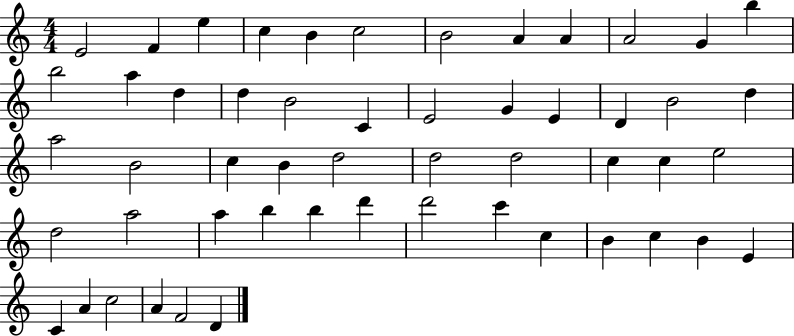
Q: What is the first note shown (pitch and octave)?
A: E4